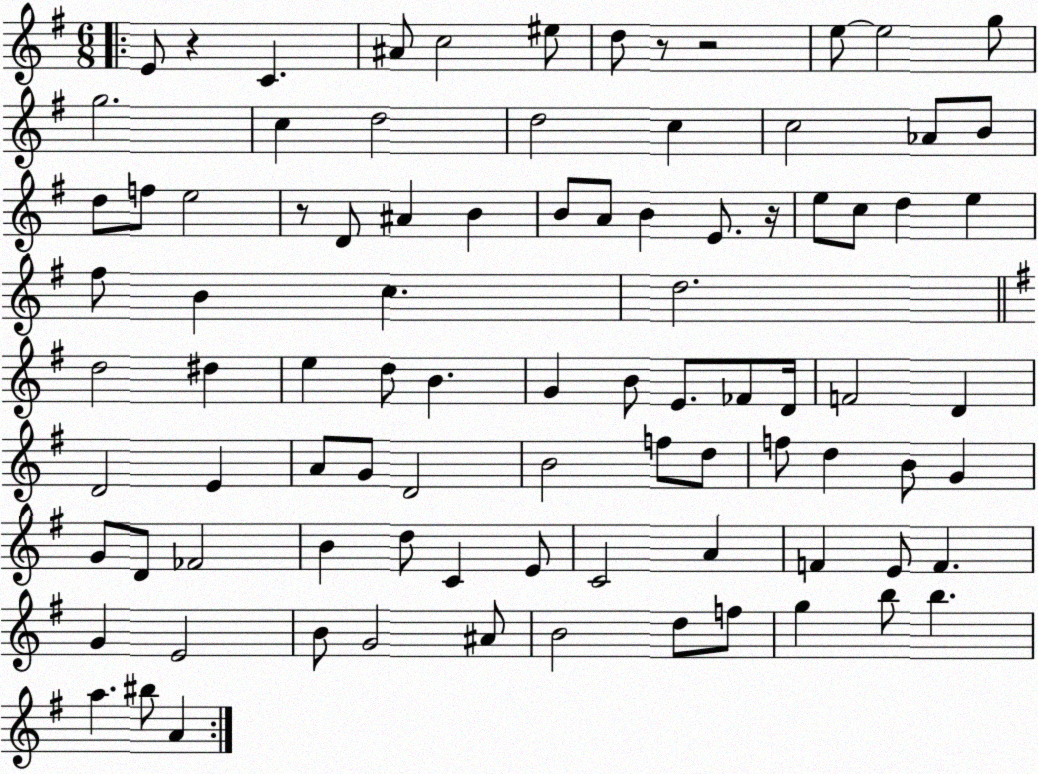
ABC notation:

X:1
T:
M:6/8
L:1/8
K:G
|: E z2 C3 | ^A c4 ^e | d z z4 | e- e4 g |
g6 | c2 d4 | d4 c2 | c4 _A B |
d =f e4 | z D ^A2 B2 | B A B2 E3/2 z/2 | e c d2 e2 |
f B2 c3 | d6 ||
K:G
d4 ^d2 | e2 d B3 | G2 B E3/2 _F D/2 | =F4 D2 |
D4 E2 | A G D4 | B4 =f d | =f d2 B G2 |
G D _F4 | B2 d C2 E | C4 A2 | =F2 E =F3 |
G2 E4 | B G4 ^A | B4 d =f | g2 b b3 |
a3 ^b A2 :|